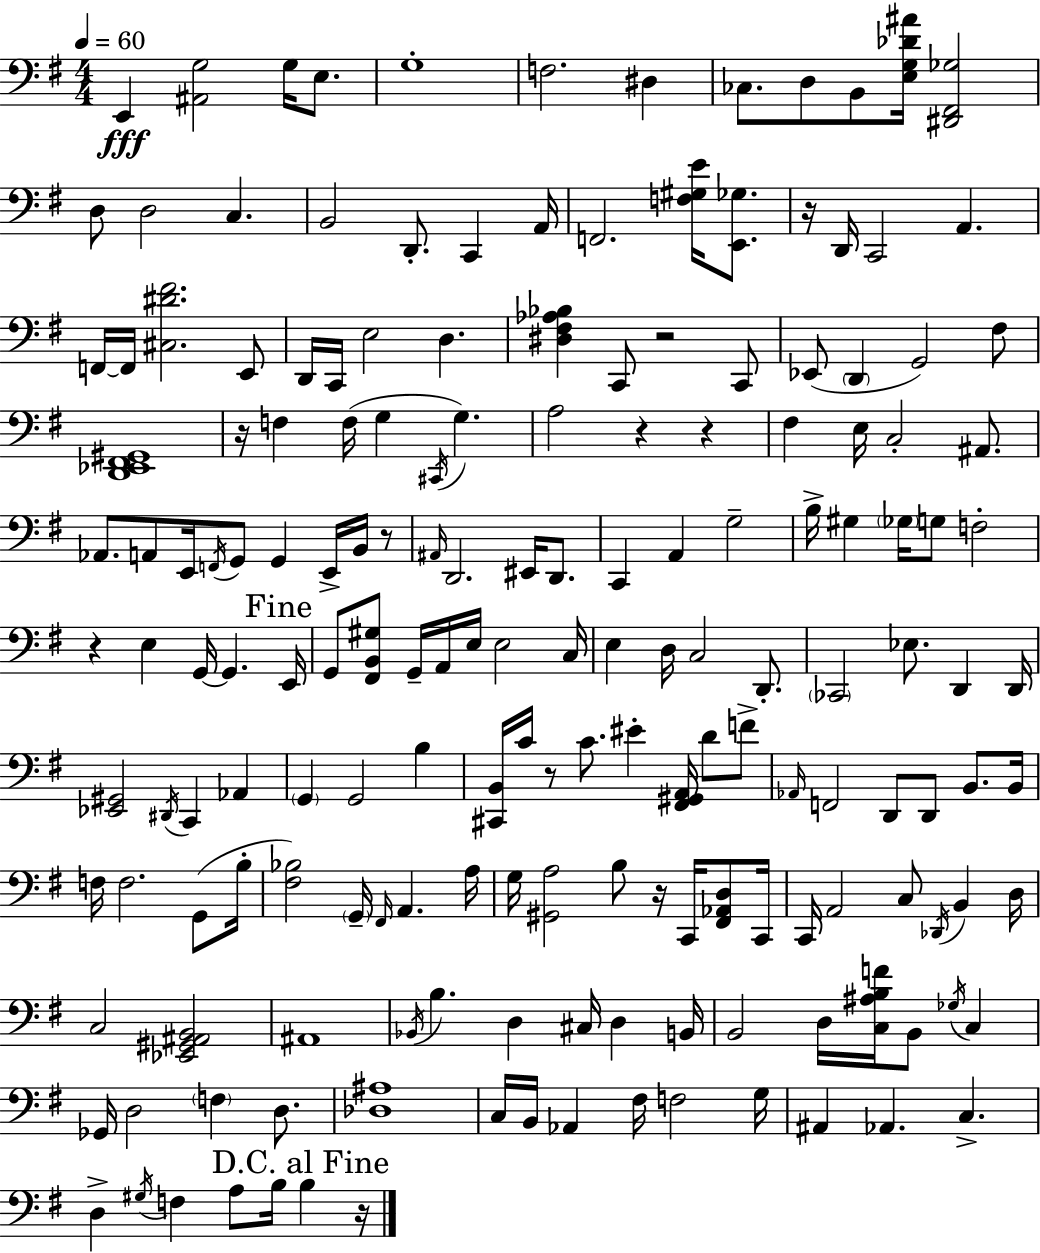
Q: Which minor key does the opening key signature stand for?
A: E minor